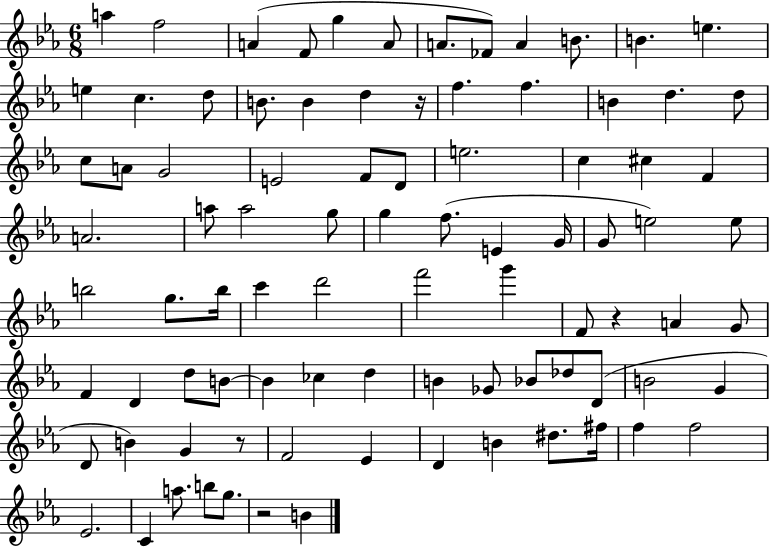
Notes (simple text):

A5/q F5/h A4/q F4/e G5/q A4/e A4/e. Fb4/e A4/q B4/e. B4/q. E5/q. E5/q C5/q. D5/e B4/e. B4/q D5/q R/s F5/q. F5/q. B4/q D5/q. D5/e C5/e A4/e G4/h E4/h F4/e D4/e E5/h. C5/q C#5/q F4/q A4/h. A5/e A5/h G5/e G5/q F5/e. E4/q G4/s G4/e E5/h E5/e B5/h G5/e. B5/s C6/q D6/h F6/h G6/q F4/e R/q A4/q G4/e F4/q D4/q D5/e B4/e B4/q Cb5/q D5/q B4/q Gb4/e Bb4/e Db5/e D4/e B4/h G4/q D4/e B4/q G4/q R/e F4/h Eb4/q D4/q B4/q D#5/e. F#5/s F5/q F5/h Eb4/h. C4/q A5/e. B5/e G5/e. R/h B4/q